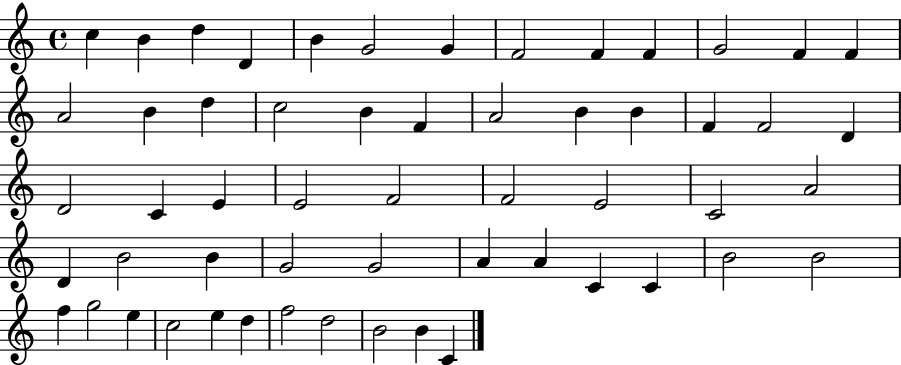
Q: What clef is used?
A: treble